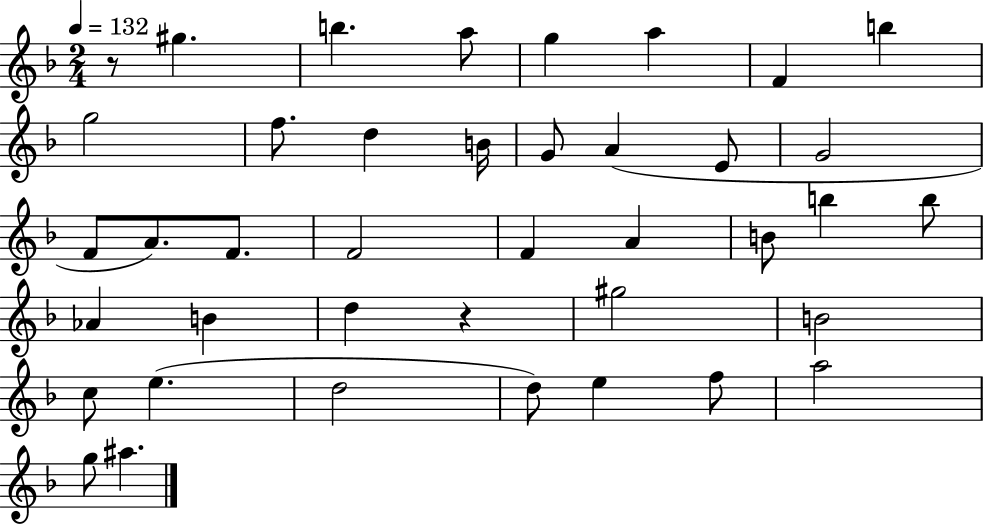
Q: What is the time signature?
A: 2/4